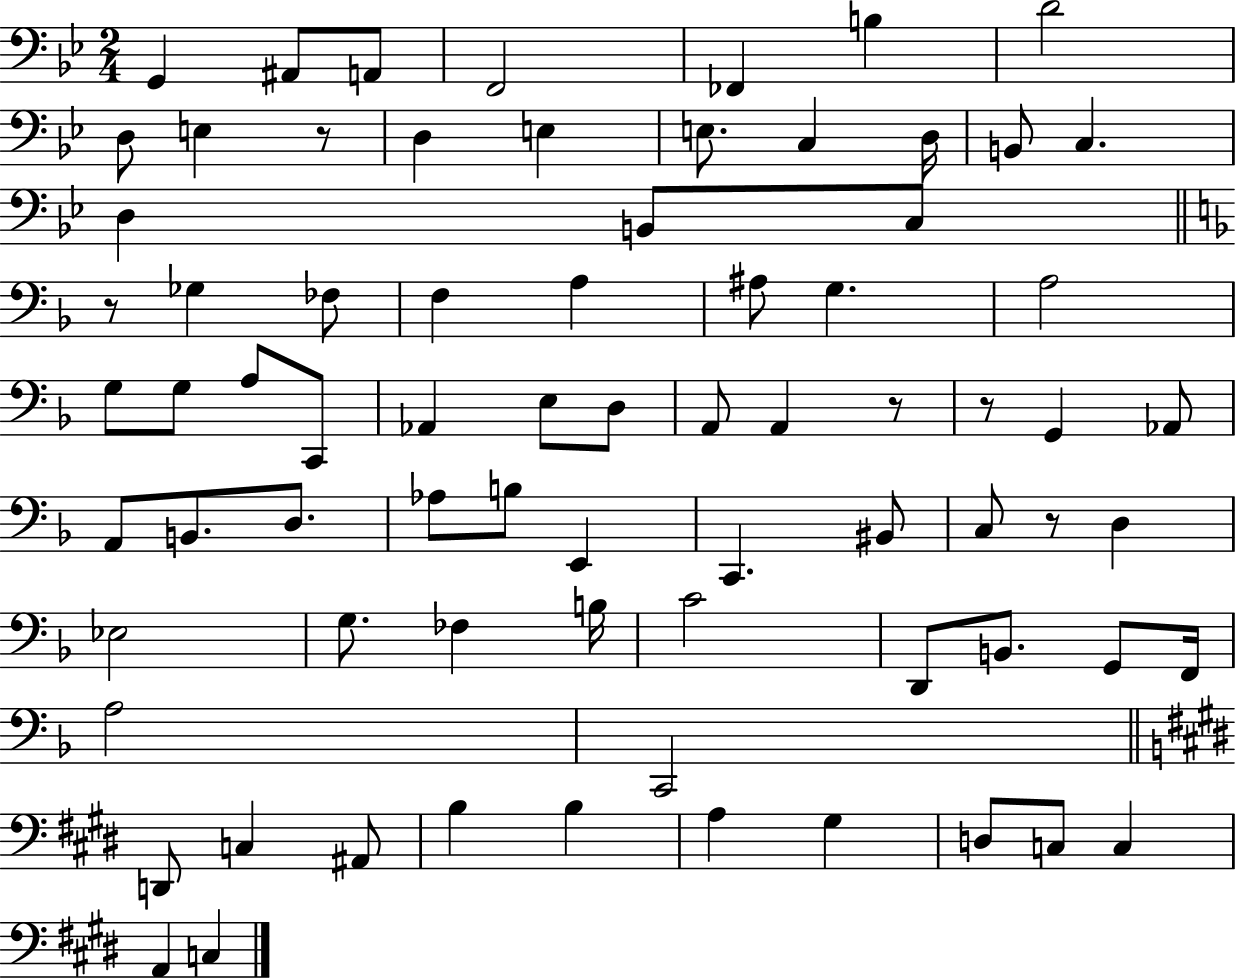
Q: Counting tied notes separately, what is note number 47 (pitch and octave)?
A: D3